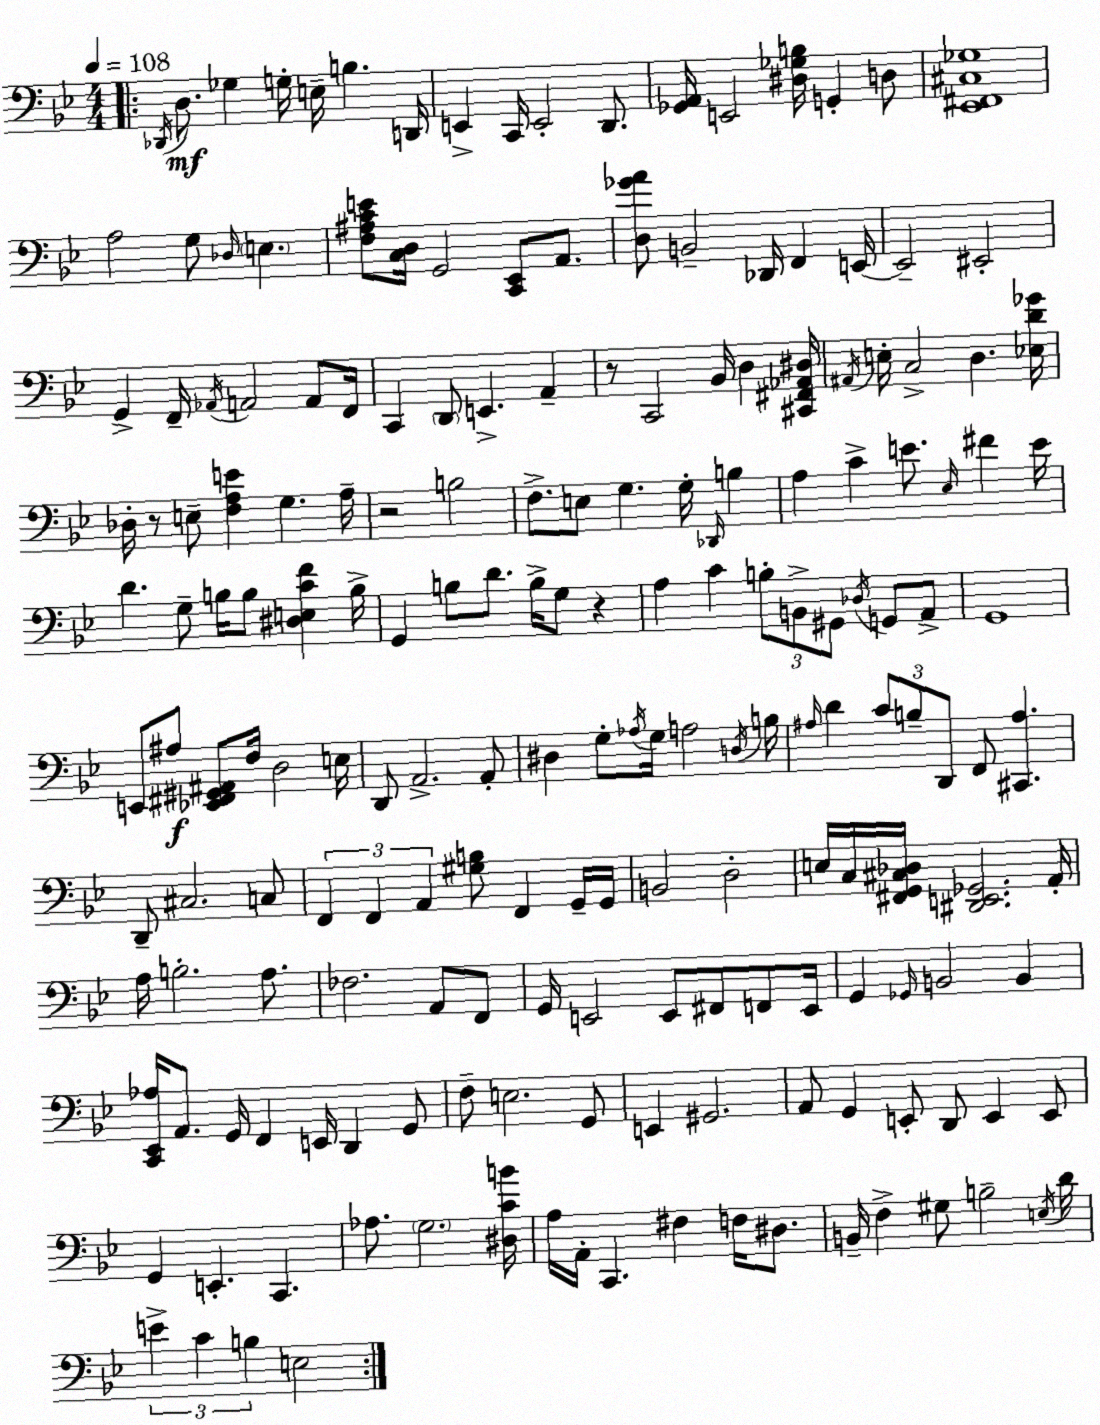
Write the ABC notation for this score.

X:1
T:
M:4/4
L:1/8
Q:1/4=108
K:Bb clef=bass
|: {/_D,,/2} !mf!=D,3/2 _G,2 .=G,/2 !tenuto!=E,/2 =B,3 =D,,/2 | !accent!=E,,2 C,,/2 .=E,,4 D,,3/2 | [_G,,A,,]/2 =E,,4 [^D,_G,=B,]/2 .=G,,2 =D, | [E,,^F,,^C,_G,]8 |
A,4 G, {_D,/2} =E,3 | [F,^A,C=E] [C,D,]/2 G,,4 [C,,_E,,] =A,,3/2 | [D,_GA] !tenuto!=B,,4 _D,,/2 F,,2 =E,,/2- | !tenuto!=E,,4 .^E,,4 |
!accent!G,,2 !tenuto!F,,/2 {/_A,,/2} =A,,4 =A,, F,,/2 | C,,2 D,, !accent!=E,,3 !tenuto!A,,2 | z C,,4 B,,/2 D,2 [^C,,^F,,_A,,^D,]/2 | {/^A,,/2} .=E,/2 !accent!C,4 D,3 [_E,D_G]/2 |
._D,/2 z !tenuto!=E, [F,A,=E]2 G,3 !tenuto!A,/2 | z4 =B,4 | !accent!F,3/2 =E, G,3 .G,/2 {_D,,/2} =B,2 | A,2 !accent!C2 =E3/2 {_E,/2} ^F2 =E/2 |
D3 !tenuto!G, =B,/2 =B, [^D,=E,CF]2 !accent!=B,/2 | G,,2 =B, D3/2 !accent!=B,/2 G, z2 | A,2 C2 (3.=B, !accent!=B,, ^G,, {/_D,/2} =G,, !accent!A,, | G,,8 |
=E,, !f!^A, [_E,,^F,,^G,,^A,,] =F,/2 D,4 =E,/2 | D,, !accent!A,,6 .A,, | ^D,2 .G, {/_A,/2} G,/2 =A,4 {/=D,/2} =B,/2 | {^A,/2} D2 (3C !tenuto!=B, D,, F,, [^C,,^A,]3 |
!tenuto!D,, ^C,6 =C, | (3F,,2 F,,2 A,,2 [^G,=B,] F,,2 !tenuto!=G,,/2 =G,,/2 | =B,,4 .D,4 | =E,/2 C,/2 [^F,,G,,^C,_D,]/2 [^D,,=E,,_G,,]6 .A,,/2 |
A,/2 .=B,6 A,3/2 | _F,6 A,, =F,, | G,,/2 =E,,4 =E,, ^F,, =F,, =E,,/2 | G,,2 {_G,,/2} =B,,4 =B,,2 |
[C,,E,,_A,]/2 =A,,3/2 G,,/2 F,,2 =E,,/2 D,,2 G,, | !tenuto!F, =E,6 G,, | =E,,2 ^G,,6 | A,, G,,2 .=E,, D,, =E,,2 =E,, |
G,,2 .=E,,3 C,,3 | _A,3/2 G,6 [^D,C=B]/2 | A,/2 .A,,/2 C,,3 ^F,2 =F,/2 ^D,3/2 | !tenuto!=B,,/2 !accent!F,2 ^G, !tenuto!=B,4 {/=E,/2} D/2 |
(3!accent!=E2 C2 =B,2 =E,4 :|